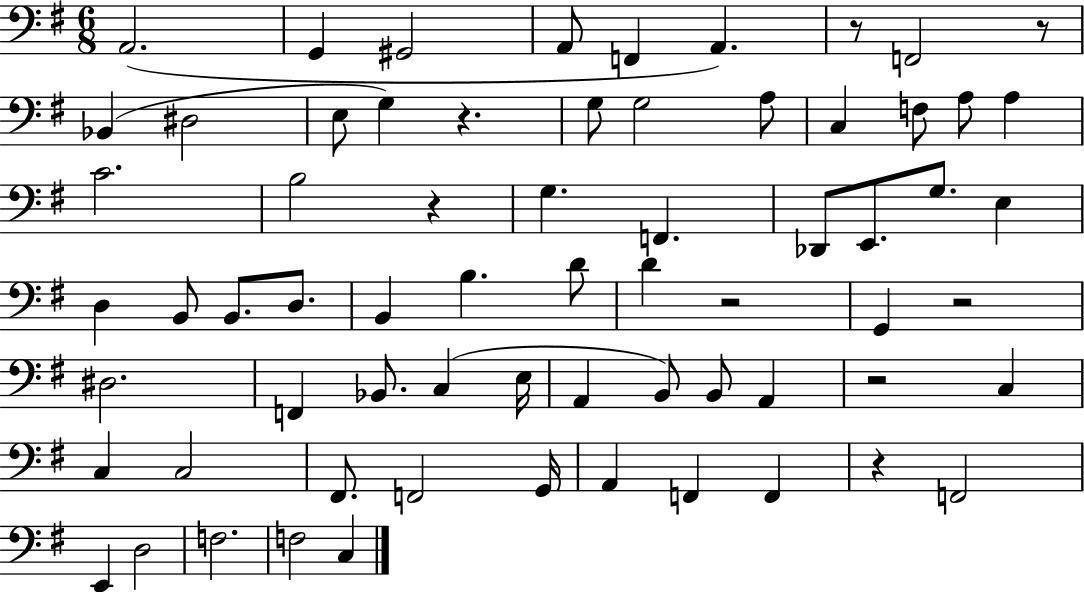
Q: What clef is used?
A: bass